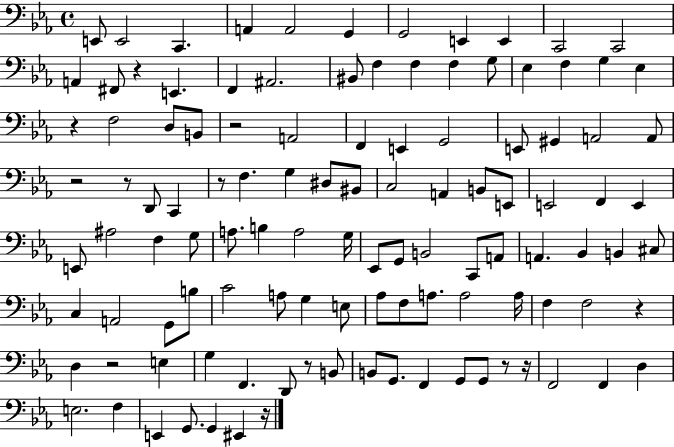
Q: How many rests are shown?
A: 12